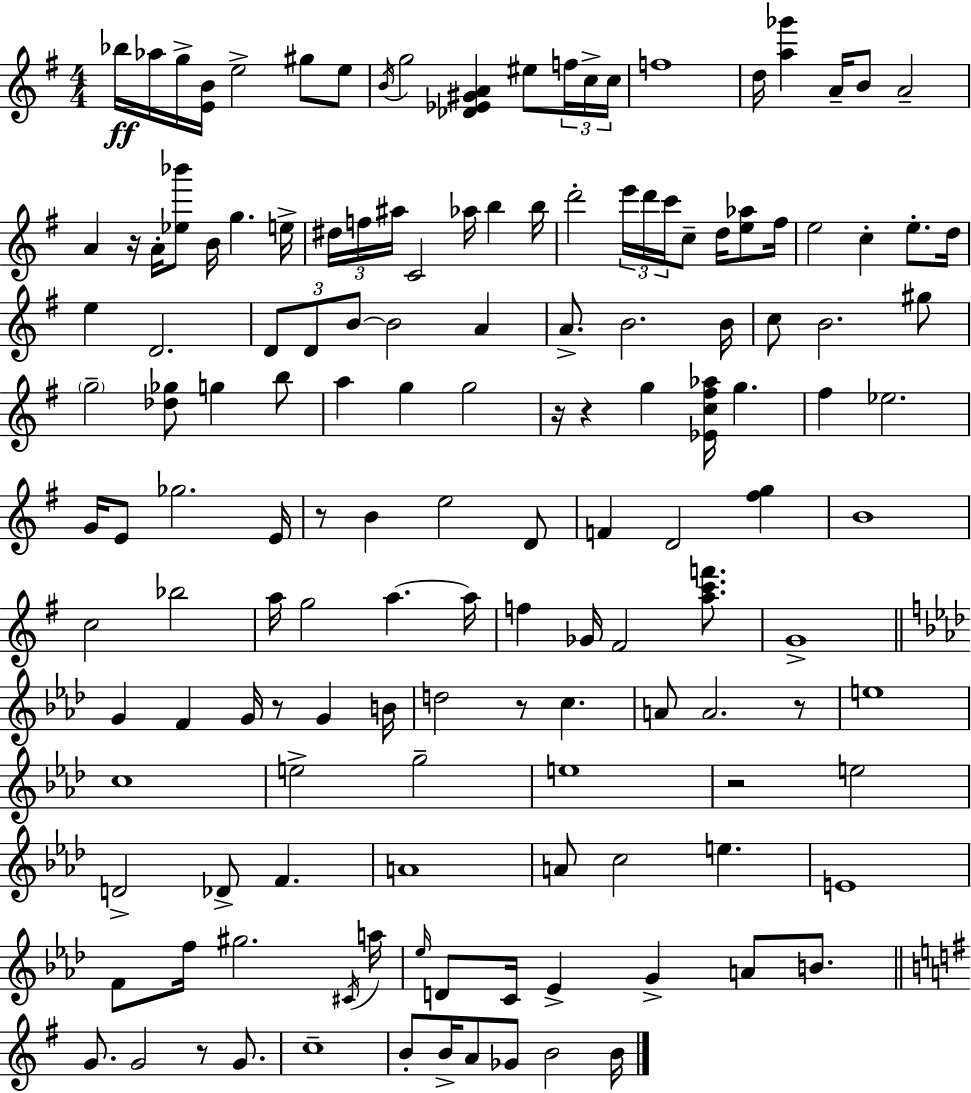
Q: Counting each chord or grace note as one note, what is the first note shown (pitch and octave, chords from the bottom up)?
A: Bb5